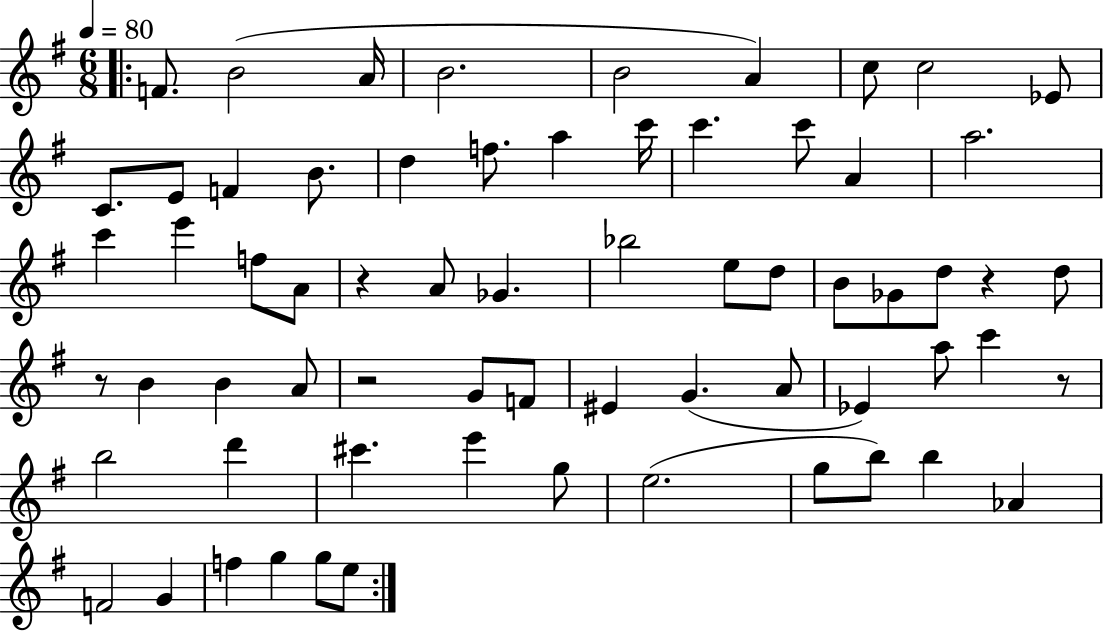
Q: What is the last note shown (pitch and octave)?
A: E5